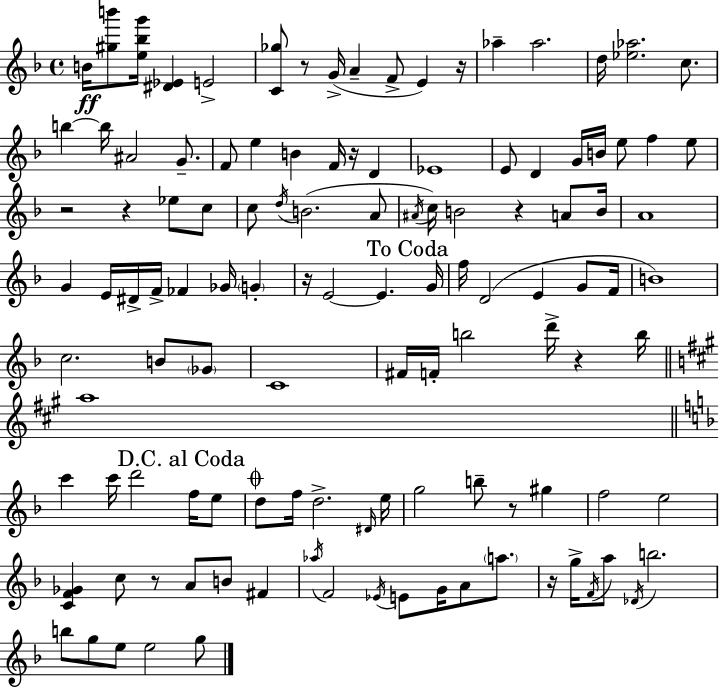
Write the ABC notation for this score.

X:1
T:
M:C
L:1/8
K:Dm
!ff!=B/2 [^g=b'] [e_b=g']/2 [^D_E]2 !accent!=E4 | [C_g] z (!accent!=G/2 !tenuto!A2 !accent!F E2) z/2 | !tenuto!_a2 _a6 | d/2 [_e_a]6 c3/2 |
=b2- =b/2 ^A4 !tenuto!G3/2 | F e2 =B2 F/2 z/2 D2 | _E8 | E D2 G/2 =B/2 e f2 e |
z4 z2 _e c | c {/d/2} (=B6 A | {/^A/2} c/2) =B4 z2 =A =B/2 | A8 |
G2 E/2 !accent!^D/2 !accent!F/2 _F2 _G/2 .=G2 | z/2 E4- E3 G/2 "^To Coda"| f/2 (D4 E2 G F/2 | =B8) |
c6 =B _G | C8 | ^F/2 .=F/2 =b4 !accent!d'/2 z2 =b/2 ||
K:A
a8 ||
K:Dm
c'2 c'/2 d'4 f/2 e "^D.C. al Coda"| !coda!d f/2 !accent!d6 {^D/2} e/2 | g4 !tenuto!=b z ^g2 | f4 e4 |
[CF_G]2 c z A =B ^F2 | {/_a/2} F4 {/_E/2} =E G/2 =A =a3/2 | z/2 !accent!g/2 {/F/2} a {/_D/2} =b6 | =b g e e4 g |]